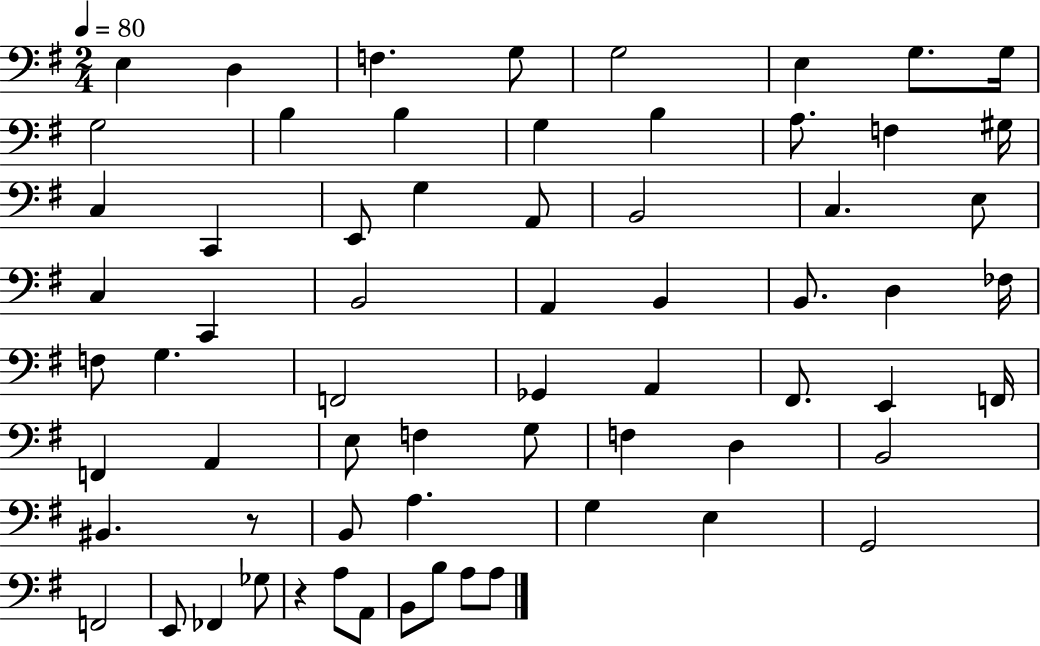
{
  \clef bass
  \numericTimeSignature
  \time 2/4
  \key g \major
  \tempo 4 = 80
  e4 d4 | f4. g8 | g2 | e4 g8. g16 | \break g2 | b4 b4 | g4 b4 | a8. f4 gis16 | \break c4 c,4 | e,8 g4 a,8 | b,2 | c4. e8 | \break c4 c,4 | b,2 | a,4 b,4 | b,8. d4 fes16 | \break f8 g4. | f,2 | ges,4 a,4 | fis,8. e,4 f,16 | \break f,4 a,4 | e8 f4 g8 | f4 d4 | b,2 | \break bis,4. r8 | b,8 a4. | g4 e4 | g,2 | \break f,2 | e,8 fes,4 ges8 | r4 a8 a,8 | b,8 b8 a8 a8 | \break \bar "|."
}